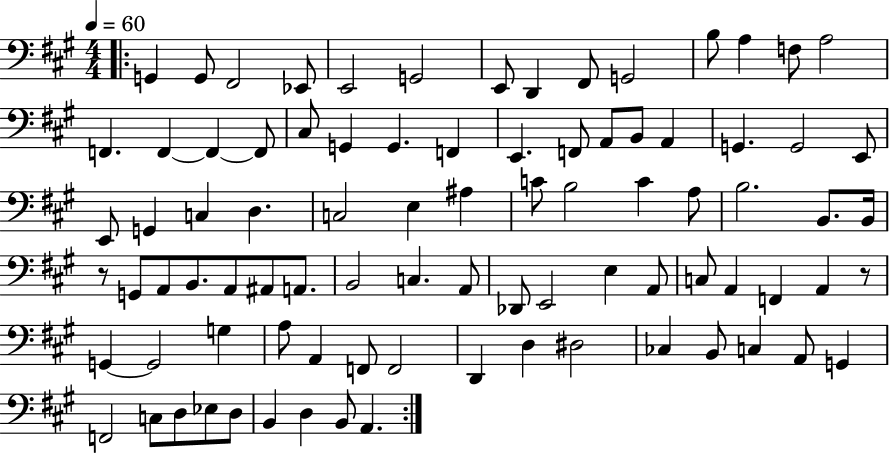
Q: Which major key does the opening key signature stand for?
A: A major